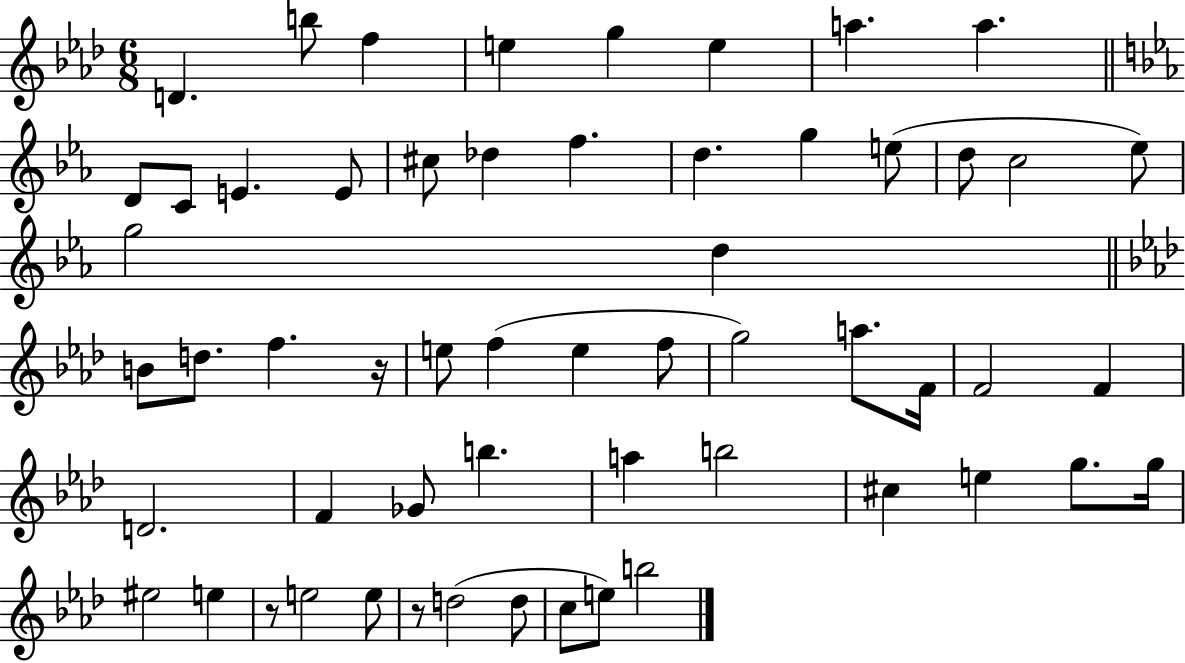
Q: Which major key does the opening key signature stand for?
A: Ab major